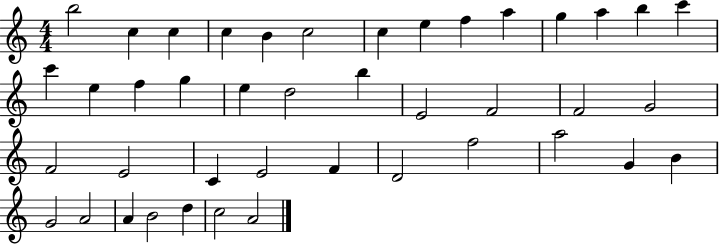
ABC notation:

X:1
T:
M:4/4
L:1/8
K:C
b4 c2 c2 | c2 B2 c4 | c2 e2 f2 a2 | g2 a2 b2 c'2 |
c'2 e2 f2 g2 | e2 d4 b2 | E4 F4 | F4 G4 |
F4 E4 | C2 E4 F2 | D4 f4 | a4 G2 B2 |
G4 A4 | A2 B4 d2 | c4 A4 |]